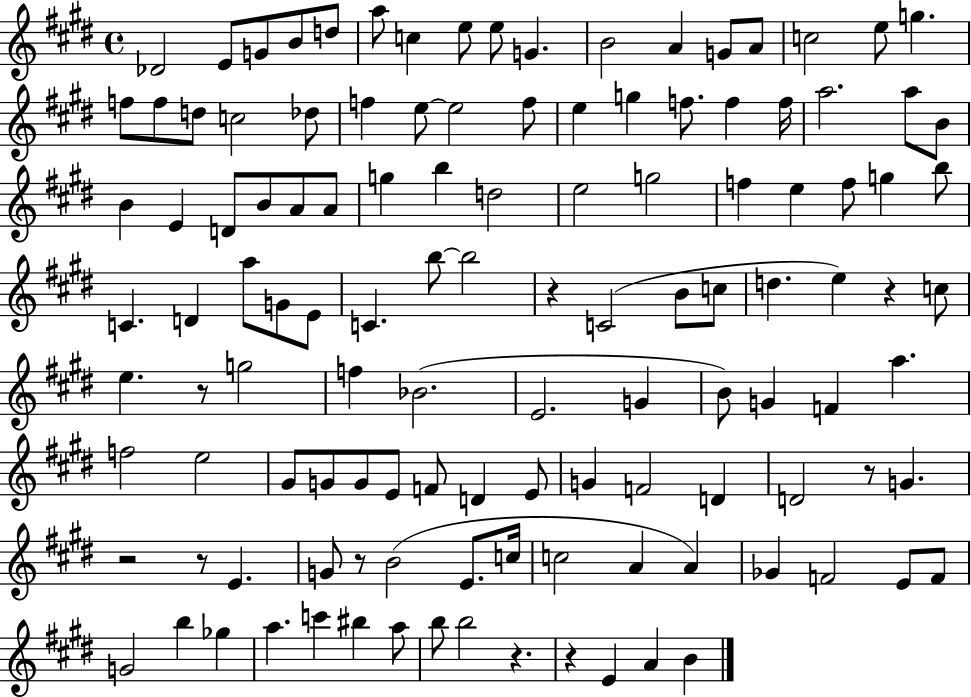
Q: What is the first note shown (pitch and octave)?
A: Db4